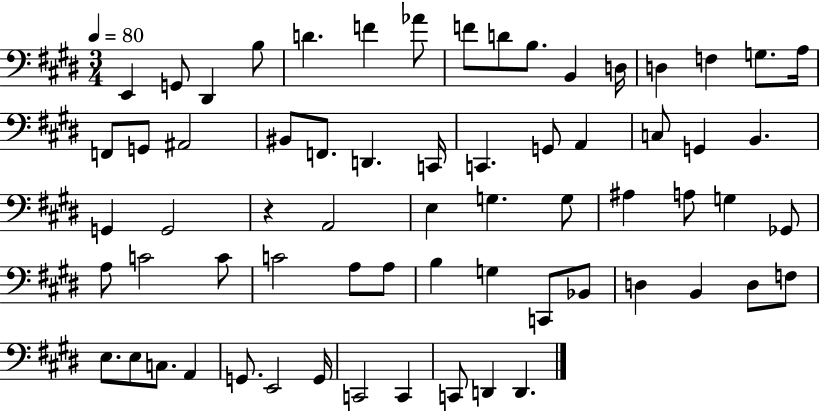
X:1
T:
M:3/4
L:1/8
Q:1/4=80
K:E clef=bass
E,,2 =G,, D,,2 B, | =D3 =F2 _A | =F =D B,3/2 B,,2 =D,/2 | =D,2 =F,2 =G,3/2 A,/2 |
=F,, =G,, ^A,,4 | ^B,, =F,,3/2 =D,,3 =C,,/2 | =C,,3 =G,, A,,2 | =C, =G,,2 B,,3 |
=G,,2 =G,,4 | z2 A,,4 | E,2 =G,3 =G, | ^A,2 =A, =G,2 _G,, |
A, =C4 =C | =C4 A, A, | B,2 =G,2 =C,, _B,, | =D,2 B,,2 =D, =F, |
E,3/2 E, =C,3/2 A,,2 | =G,,3/2 E,,4 =G,,/2 | =C,,4 =C,,2 | =C,, =D,,2 =D,,3 |]